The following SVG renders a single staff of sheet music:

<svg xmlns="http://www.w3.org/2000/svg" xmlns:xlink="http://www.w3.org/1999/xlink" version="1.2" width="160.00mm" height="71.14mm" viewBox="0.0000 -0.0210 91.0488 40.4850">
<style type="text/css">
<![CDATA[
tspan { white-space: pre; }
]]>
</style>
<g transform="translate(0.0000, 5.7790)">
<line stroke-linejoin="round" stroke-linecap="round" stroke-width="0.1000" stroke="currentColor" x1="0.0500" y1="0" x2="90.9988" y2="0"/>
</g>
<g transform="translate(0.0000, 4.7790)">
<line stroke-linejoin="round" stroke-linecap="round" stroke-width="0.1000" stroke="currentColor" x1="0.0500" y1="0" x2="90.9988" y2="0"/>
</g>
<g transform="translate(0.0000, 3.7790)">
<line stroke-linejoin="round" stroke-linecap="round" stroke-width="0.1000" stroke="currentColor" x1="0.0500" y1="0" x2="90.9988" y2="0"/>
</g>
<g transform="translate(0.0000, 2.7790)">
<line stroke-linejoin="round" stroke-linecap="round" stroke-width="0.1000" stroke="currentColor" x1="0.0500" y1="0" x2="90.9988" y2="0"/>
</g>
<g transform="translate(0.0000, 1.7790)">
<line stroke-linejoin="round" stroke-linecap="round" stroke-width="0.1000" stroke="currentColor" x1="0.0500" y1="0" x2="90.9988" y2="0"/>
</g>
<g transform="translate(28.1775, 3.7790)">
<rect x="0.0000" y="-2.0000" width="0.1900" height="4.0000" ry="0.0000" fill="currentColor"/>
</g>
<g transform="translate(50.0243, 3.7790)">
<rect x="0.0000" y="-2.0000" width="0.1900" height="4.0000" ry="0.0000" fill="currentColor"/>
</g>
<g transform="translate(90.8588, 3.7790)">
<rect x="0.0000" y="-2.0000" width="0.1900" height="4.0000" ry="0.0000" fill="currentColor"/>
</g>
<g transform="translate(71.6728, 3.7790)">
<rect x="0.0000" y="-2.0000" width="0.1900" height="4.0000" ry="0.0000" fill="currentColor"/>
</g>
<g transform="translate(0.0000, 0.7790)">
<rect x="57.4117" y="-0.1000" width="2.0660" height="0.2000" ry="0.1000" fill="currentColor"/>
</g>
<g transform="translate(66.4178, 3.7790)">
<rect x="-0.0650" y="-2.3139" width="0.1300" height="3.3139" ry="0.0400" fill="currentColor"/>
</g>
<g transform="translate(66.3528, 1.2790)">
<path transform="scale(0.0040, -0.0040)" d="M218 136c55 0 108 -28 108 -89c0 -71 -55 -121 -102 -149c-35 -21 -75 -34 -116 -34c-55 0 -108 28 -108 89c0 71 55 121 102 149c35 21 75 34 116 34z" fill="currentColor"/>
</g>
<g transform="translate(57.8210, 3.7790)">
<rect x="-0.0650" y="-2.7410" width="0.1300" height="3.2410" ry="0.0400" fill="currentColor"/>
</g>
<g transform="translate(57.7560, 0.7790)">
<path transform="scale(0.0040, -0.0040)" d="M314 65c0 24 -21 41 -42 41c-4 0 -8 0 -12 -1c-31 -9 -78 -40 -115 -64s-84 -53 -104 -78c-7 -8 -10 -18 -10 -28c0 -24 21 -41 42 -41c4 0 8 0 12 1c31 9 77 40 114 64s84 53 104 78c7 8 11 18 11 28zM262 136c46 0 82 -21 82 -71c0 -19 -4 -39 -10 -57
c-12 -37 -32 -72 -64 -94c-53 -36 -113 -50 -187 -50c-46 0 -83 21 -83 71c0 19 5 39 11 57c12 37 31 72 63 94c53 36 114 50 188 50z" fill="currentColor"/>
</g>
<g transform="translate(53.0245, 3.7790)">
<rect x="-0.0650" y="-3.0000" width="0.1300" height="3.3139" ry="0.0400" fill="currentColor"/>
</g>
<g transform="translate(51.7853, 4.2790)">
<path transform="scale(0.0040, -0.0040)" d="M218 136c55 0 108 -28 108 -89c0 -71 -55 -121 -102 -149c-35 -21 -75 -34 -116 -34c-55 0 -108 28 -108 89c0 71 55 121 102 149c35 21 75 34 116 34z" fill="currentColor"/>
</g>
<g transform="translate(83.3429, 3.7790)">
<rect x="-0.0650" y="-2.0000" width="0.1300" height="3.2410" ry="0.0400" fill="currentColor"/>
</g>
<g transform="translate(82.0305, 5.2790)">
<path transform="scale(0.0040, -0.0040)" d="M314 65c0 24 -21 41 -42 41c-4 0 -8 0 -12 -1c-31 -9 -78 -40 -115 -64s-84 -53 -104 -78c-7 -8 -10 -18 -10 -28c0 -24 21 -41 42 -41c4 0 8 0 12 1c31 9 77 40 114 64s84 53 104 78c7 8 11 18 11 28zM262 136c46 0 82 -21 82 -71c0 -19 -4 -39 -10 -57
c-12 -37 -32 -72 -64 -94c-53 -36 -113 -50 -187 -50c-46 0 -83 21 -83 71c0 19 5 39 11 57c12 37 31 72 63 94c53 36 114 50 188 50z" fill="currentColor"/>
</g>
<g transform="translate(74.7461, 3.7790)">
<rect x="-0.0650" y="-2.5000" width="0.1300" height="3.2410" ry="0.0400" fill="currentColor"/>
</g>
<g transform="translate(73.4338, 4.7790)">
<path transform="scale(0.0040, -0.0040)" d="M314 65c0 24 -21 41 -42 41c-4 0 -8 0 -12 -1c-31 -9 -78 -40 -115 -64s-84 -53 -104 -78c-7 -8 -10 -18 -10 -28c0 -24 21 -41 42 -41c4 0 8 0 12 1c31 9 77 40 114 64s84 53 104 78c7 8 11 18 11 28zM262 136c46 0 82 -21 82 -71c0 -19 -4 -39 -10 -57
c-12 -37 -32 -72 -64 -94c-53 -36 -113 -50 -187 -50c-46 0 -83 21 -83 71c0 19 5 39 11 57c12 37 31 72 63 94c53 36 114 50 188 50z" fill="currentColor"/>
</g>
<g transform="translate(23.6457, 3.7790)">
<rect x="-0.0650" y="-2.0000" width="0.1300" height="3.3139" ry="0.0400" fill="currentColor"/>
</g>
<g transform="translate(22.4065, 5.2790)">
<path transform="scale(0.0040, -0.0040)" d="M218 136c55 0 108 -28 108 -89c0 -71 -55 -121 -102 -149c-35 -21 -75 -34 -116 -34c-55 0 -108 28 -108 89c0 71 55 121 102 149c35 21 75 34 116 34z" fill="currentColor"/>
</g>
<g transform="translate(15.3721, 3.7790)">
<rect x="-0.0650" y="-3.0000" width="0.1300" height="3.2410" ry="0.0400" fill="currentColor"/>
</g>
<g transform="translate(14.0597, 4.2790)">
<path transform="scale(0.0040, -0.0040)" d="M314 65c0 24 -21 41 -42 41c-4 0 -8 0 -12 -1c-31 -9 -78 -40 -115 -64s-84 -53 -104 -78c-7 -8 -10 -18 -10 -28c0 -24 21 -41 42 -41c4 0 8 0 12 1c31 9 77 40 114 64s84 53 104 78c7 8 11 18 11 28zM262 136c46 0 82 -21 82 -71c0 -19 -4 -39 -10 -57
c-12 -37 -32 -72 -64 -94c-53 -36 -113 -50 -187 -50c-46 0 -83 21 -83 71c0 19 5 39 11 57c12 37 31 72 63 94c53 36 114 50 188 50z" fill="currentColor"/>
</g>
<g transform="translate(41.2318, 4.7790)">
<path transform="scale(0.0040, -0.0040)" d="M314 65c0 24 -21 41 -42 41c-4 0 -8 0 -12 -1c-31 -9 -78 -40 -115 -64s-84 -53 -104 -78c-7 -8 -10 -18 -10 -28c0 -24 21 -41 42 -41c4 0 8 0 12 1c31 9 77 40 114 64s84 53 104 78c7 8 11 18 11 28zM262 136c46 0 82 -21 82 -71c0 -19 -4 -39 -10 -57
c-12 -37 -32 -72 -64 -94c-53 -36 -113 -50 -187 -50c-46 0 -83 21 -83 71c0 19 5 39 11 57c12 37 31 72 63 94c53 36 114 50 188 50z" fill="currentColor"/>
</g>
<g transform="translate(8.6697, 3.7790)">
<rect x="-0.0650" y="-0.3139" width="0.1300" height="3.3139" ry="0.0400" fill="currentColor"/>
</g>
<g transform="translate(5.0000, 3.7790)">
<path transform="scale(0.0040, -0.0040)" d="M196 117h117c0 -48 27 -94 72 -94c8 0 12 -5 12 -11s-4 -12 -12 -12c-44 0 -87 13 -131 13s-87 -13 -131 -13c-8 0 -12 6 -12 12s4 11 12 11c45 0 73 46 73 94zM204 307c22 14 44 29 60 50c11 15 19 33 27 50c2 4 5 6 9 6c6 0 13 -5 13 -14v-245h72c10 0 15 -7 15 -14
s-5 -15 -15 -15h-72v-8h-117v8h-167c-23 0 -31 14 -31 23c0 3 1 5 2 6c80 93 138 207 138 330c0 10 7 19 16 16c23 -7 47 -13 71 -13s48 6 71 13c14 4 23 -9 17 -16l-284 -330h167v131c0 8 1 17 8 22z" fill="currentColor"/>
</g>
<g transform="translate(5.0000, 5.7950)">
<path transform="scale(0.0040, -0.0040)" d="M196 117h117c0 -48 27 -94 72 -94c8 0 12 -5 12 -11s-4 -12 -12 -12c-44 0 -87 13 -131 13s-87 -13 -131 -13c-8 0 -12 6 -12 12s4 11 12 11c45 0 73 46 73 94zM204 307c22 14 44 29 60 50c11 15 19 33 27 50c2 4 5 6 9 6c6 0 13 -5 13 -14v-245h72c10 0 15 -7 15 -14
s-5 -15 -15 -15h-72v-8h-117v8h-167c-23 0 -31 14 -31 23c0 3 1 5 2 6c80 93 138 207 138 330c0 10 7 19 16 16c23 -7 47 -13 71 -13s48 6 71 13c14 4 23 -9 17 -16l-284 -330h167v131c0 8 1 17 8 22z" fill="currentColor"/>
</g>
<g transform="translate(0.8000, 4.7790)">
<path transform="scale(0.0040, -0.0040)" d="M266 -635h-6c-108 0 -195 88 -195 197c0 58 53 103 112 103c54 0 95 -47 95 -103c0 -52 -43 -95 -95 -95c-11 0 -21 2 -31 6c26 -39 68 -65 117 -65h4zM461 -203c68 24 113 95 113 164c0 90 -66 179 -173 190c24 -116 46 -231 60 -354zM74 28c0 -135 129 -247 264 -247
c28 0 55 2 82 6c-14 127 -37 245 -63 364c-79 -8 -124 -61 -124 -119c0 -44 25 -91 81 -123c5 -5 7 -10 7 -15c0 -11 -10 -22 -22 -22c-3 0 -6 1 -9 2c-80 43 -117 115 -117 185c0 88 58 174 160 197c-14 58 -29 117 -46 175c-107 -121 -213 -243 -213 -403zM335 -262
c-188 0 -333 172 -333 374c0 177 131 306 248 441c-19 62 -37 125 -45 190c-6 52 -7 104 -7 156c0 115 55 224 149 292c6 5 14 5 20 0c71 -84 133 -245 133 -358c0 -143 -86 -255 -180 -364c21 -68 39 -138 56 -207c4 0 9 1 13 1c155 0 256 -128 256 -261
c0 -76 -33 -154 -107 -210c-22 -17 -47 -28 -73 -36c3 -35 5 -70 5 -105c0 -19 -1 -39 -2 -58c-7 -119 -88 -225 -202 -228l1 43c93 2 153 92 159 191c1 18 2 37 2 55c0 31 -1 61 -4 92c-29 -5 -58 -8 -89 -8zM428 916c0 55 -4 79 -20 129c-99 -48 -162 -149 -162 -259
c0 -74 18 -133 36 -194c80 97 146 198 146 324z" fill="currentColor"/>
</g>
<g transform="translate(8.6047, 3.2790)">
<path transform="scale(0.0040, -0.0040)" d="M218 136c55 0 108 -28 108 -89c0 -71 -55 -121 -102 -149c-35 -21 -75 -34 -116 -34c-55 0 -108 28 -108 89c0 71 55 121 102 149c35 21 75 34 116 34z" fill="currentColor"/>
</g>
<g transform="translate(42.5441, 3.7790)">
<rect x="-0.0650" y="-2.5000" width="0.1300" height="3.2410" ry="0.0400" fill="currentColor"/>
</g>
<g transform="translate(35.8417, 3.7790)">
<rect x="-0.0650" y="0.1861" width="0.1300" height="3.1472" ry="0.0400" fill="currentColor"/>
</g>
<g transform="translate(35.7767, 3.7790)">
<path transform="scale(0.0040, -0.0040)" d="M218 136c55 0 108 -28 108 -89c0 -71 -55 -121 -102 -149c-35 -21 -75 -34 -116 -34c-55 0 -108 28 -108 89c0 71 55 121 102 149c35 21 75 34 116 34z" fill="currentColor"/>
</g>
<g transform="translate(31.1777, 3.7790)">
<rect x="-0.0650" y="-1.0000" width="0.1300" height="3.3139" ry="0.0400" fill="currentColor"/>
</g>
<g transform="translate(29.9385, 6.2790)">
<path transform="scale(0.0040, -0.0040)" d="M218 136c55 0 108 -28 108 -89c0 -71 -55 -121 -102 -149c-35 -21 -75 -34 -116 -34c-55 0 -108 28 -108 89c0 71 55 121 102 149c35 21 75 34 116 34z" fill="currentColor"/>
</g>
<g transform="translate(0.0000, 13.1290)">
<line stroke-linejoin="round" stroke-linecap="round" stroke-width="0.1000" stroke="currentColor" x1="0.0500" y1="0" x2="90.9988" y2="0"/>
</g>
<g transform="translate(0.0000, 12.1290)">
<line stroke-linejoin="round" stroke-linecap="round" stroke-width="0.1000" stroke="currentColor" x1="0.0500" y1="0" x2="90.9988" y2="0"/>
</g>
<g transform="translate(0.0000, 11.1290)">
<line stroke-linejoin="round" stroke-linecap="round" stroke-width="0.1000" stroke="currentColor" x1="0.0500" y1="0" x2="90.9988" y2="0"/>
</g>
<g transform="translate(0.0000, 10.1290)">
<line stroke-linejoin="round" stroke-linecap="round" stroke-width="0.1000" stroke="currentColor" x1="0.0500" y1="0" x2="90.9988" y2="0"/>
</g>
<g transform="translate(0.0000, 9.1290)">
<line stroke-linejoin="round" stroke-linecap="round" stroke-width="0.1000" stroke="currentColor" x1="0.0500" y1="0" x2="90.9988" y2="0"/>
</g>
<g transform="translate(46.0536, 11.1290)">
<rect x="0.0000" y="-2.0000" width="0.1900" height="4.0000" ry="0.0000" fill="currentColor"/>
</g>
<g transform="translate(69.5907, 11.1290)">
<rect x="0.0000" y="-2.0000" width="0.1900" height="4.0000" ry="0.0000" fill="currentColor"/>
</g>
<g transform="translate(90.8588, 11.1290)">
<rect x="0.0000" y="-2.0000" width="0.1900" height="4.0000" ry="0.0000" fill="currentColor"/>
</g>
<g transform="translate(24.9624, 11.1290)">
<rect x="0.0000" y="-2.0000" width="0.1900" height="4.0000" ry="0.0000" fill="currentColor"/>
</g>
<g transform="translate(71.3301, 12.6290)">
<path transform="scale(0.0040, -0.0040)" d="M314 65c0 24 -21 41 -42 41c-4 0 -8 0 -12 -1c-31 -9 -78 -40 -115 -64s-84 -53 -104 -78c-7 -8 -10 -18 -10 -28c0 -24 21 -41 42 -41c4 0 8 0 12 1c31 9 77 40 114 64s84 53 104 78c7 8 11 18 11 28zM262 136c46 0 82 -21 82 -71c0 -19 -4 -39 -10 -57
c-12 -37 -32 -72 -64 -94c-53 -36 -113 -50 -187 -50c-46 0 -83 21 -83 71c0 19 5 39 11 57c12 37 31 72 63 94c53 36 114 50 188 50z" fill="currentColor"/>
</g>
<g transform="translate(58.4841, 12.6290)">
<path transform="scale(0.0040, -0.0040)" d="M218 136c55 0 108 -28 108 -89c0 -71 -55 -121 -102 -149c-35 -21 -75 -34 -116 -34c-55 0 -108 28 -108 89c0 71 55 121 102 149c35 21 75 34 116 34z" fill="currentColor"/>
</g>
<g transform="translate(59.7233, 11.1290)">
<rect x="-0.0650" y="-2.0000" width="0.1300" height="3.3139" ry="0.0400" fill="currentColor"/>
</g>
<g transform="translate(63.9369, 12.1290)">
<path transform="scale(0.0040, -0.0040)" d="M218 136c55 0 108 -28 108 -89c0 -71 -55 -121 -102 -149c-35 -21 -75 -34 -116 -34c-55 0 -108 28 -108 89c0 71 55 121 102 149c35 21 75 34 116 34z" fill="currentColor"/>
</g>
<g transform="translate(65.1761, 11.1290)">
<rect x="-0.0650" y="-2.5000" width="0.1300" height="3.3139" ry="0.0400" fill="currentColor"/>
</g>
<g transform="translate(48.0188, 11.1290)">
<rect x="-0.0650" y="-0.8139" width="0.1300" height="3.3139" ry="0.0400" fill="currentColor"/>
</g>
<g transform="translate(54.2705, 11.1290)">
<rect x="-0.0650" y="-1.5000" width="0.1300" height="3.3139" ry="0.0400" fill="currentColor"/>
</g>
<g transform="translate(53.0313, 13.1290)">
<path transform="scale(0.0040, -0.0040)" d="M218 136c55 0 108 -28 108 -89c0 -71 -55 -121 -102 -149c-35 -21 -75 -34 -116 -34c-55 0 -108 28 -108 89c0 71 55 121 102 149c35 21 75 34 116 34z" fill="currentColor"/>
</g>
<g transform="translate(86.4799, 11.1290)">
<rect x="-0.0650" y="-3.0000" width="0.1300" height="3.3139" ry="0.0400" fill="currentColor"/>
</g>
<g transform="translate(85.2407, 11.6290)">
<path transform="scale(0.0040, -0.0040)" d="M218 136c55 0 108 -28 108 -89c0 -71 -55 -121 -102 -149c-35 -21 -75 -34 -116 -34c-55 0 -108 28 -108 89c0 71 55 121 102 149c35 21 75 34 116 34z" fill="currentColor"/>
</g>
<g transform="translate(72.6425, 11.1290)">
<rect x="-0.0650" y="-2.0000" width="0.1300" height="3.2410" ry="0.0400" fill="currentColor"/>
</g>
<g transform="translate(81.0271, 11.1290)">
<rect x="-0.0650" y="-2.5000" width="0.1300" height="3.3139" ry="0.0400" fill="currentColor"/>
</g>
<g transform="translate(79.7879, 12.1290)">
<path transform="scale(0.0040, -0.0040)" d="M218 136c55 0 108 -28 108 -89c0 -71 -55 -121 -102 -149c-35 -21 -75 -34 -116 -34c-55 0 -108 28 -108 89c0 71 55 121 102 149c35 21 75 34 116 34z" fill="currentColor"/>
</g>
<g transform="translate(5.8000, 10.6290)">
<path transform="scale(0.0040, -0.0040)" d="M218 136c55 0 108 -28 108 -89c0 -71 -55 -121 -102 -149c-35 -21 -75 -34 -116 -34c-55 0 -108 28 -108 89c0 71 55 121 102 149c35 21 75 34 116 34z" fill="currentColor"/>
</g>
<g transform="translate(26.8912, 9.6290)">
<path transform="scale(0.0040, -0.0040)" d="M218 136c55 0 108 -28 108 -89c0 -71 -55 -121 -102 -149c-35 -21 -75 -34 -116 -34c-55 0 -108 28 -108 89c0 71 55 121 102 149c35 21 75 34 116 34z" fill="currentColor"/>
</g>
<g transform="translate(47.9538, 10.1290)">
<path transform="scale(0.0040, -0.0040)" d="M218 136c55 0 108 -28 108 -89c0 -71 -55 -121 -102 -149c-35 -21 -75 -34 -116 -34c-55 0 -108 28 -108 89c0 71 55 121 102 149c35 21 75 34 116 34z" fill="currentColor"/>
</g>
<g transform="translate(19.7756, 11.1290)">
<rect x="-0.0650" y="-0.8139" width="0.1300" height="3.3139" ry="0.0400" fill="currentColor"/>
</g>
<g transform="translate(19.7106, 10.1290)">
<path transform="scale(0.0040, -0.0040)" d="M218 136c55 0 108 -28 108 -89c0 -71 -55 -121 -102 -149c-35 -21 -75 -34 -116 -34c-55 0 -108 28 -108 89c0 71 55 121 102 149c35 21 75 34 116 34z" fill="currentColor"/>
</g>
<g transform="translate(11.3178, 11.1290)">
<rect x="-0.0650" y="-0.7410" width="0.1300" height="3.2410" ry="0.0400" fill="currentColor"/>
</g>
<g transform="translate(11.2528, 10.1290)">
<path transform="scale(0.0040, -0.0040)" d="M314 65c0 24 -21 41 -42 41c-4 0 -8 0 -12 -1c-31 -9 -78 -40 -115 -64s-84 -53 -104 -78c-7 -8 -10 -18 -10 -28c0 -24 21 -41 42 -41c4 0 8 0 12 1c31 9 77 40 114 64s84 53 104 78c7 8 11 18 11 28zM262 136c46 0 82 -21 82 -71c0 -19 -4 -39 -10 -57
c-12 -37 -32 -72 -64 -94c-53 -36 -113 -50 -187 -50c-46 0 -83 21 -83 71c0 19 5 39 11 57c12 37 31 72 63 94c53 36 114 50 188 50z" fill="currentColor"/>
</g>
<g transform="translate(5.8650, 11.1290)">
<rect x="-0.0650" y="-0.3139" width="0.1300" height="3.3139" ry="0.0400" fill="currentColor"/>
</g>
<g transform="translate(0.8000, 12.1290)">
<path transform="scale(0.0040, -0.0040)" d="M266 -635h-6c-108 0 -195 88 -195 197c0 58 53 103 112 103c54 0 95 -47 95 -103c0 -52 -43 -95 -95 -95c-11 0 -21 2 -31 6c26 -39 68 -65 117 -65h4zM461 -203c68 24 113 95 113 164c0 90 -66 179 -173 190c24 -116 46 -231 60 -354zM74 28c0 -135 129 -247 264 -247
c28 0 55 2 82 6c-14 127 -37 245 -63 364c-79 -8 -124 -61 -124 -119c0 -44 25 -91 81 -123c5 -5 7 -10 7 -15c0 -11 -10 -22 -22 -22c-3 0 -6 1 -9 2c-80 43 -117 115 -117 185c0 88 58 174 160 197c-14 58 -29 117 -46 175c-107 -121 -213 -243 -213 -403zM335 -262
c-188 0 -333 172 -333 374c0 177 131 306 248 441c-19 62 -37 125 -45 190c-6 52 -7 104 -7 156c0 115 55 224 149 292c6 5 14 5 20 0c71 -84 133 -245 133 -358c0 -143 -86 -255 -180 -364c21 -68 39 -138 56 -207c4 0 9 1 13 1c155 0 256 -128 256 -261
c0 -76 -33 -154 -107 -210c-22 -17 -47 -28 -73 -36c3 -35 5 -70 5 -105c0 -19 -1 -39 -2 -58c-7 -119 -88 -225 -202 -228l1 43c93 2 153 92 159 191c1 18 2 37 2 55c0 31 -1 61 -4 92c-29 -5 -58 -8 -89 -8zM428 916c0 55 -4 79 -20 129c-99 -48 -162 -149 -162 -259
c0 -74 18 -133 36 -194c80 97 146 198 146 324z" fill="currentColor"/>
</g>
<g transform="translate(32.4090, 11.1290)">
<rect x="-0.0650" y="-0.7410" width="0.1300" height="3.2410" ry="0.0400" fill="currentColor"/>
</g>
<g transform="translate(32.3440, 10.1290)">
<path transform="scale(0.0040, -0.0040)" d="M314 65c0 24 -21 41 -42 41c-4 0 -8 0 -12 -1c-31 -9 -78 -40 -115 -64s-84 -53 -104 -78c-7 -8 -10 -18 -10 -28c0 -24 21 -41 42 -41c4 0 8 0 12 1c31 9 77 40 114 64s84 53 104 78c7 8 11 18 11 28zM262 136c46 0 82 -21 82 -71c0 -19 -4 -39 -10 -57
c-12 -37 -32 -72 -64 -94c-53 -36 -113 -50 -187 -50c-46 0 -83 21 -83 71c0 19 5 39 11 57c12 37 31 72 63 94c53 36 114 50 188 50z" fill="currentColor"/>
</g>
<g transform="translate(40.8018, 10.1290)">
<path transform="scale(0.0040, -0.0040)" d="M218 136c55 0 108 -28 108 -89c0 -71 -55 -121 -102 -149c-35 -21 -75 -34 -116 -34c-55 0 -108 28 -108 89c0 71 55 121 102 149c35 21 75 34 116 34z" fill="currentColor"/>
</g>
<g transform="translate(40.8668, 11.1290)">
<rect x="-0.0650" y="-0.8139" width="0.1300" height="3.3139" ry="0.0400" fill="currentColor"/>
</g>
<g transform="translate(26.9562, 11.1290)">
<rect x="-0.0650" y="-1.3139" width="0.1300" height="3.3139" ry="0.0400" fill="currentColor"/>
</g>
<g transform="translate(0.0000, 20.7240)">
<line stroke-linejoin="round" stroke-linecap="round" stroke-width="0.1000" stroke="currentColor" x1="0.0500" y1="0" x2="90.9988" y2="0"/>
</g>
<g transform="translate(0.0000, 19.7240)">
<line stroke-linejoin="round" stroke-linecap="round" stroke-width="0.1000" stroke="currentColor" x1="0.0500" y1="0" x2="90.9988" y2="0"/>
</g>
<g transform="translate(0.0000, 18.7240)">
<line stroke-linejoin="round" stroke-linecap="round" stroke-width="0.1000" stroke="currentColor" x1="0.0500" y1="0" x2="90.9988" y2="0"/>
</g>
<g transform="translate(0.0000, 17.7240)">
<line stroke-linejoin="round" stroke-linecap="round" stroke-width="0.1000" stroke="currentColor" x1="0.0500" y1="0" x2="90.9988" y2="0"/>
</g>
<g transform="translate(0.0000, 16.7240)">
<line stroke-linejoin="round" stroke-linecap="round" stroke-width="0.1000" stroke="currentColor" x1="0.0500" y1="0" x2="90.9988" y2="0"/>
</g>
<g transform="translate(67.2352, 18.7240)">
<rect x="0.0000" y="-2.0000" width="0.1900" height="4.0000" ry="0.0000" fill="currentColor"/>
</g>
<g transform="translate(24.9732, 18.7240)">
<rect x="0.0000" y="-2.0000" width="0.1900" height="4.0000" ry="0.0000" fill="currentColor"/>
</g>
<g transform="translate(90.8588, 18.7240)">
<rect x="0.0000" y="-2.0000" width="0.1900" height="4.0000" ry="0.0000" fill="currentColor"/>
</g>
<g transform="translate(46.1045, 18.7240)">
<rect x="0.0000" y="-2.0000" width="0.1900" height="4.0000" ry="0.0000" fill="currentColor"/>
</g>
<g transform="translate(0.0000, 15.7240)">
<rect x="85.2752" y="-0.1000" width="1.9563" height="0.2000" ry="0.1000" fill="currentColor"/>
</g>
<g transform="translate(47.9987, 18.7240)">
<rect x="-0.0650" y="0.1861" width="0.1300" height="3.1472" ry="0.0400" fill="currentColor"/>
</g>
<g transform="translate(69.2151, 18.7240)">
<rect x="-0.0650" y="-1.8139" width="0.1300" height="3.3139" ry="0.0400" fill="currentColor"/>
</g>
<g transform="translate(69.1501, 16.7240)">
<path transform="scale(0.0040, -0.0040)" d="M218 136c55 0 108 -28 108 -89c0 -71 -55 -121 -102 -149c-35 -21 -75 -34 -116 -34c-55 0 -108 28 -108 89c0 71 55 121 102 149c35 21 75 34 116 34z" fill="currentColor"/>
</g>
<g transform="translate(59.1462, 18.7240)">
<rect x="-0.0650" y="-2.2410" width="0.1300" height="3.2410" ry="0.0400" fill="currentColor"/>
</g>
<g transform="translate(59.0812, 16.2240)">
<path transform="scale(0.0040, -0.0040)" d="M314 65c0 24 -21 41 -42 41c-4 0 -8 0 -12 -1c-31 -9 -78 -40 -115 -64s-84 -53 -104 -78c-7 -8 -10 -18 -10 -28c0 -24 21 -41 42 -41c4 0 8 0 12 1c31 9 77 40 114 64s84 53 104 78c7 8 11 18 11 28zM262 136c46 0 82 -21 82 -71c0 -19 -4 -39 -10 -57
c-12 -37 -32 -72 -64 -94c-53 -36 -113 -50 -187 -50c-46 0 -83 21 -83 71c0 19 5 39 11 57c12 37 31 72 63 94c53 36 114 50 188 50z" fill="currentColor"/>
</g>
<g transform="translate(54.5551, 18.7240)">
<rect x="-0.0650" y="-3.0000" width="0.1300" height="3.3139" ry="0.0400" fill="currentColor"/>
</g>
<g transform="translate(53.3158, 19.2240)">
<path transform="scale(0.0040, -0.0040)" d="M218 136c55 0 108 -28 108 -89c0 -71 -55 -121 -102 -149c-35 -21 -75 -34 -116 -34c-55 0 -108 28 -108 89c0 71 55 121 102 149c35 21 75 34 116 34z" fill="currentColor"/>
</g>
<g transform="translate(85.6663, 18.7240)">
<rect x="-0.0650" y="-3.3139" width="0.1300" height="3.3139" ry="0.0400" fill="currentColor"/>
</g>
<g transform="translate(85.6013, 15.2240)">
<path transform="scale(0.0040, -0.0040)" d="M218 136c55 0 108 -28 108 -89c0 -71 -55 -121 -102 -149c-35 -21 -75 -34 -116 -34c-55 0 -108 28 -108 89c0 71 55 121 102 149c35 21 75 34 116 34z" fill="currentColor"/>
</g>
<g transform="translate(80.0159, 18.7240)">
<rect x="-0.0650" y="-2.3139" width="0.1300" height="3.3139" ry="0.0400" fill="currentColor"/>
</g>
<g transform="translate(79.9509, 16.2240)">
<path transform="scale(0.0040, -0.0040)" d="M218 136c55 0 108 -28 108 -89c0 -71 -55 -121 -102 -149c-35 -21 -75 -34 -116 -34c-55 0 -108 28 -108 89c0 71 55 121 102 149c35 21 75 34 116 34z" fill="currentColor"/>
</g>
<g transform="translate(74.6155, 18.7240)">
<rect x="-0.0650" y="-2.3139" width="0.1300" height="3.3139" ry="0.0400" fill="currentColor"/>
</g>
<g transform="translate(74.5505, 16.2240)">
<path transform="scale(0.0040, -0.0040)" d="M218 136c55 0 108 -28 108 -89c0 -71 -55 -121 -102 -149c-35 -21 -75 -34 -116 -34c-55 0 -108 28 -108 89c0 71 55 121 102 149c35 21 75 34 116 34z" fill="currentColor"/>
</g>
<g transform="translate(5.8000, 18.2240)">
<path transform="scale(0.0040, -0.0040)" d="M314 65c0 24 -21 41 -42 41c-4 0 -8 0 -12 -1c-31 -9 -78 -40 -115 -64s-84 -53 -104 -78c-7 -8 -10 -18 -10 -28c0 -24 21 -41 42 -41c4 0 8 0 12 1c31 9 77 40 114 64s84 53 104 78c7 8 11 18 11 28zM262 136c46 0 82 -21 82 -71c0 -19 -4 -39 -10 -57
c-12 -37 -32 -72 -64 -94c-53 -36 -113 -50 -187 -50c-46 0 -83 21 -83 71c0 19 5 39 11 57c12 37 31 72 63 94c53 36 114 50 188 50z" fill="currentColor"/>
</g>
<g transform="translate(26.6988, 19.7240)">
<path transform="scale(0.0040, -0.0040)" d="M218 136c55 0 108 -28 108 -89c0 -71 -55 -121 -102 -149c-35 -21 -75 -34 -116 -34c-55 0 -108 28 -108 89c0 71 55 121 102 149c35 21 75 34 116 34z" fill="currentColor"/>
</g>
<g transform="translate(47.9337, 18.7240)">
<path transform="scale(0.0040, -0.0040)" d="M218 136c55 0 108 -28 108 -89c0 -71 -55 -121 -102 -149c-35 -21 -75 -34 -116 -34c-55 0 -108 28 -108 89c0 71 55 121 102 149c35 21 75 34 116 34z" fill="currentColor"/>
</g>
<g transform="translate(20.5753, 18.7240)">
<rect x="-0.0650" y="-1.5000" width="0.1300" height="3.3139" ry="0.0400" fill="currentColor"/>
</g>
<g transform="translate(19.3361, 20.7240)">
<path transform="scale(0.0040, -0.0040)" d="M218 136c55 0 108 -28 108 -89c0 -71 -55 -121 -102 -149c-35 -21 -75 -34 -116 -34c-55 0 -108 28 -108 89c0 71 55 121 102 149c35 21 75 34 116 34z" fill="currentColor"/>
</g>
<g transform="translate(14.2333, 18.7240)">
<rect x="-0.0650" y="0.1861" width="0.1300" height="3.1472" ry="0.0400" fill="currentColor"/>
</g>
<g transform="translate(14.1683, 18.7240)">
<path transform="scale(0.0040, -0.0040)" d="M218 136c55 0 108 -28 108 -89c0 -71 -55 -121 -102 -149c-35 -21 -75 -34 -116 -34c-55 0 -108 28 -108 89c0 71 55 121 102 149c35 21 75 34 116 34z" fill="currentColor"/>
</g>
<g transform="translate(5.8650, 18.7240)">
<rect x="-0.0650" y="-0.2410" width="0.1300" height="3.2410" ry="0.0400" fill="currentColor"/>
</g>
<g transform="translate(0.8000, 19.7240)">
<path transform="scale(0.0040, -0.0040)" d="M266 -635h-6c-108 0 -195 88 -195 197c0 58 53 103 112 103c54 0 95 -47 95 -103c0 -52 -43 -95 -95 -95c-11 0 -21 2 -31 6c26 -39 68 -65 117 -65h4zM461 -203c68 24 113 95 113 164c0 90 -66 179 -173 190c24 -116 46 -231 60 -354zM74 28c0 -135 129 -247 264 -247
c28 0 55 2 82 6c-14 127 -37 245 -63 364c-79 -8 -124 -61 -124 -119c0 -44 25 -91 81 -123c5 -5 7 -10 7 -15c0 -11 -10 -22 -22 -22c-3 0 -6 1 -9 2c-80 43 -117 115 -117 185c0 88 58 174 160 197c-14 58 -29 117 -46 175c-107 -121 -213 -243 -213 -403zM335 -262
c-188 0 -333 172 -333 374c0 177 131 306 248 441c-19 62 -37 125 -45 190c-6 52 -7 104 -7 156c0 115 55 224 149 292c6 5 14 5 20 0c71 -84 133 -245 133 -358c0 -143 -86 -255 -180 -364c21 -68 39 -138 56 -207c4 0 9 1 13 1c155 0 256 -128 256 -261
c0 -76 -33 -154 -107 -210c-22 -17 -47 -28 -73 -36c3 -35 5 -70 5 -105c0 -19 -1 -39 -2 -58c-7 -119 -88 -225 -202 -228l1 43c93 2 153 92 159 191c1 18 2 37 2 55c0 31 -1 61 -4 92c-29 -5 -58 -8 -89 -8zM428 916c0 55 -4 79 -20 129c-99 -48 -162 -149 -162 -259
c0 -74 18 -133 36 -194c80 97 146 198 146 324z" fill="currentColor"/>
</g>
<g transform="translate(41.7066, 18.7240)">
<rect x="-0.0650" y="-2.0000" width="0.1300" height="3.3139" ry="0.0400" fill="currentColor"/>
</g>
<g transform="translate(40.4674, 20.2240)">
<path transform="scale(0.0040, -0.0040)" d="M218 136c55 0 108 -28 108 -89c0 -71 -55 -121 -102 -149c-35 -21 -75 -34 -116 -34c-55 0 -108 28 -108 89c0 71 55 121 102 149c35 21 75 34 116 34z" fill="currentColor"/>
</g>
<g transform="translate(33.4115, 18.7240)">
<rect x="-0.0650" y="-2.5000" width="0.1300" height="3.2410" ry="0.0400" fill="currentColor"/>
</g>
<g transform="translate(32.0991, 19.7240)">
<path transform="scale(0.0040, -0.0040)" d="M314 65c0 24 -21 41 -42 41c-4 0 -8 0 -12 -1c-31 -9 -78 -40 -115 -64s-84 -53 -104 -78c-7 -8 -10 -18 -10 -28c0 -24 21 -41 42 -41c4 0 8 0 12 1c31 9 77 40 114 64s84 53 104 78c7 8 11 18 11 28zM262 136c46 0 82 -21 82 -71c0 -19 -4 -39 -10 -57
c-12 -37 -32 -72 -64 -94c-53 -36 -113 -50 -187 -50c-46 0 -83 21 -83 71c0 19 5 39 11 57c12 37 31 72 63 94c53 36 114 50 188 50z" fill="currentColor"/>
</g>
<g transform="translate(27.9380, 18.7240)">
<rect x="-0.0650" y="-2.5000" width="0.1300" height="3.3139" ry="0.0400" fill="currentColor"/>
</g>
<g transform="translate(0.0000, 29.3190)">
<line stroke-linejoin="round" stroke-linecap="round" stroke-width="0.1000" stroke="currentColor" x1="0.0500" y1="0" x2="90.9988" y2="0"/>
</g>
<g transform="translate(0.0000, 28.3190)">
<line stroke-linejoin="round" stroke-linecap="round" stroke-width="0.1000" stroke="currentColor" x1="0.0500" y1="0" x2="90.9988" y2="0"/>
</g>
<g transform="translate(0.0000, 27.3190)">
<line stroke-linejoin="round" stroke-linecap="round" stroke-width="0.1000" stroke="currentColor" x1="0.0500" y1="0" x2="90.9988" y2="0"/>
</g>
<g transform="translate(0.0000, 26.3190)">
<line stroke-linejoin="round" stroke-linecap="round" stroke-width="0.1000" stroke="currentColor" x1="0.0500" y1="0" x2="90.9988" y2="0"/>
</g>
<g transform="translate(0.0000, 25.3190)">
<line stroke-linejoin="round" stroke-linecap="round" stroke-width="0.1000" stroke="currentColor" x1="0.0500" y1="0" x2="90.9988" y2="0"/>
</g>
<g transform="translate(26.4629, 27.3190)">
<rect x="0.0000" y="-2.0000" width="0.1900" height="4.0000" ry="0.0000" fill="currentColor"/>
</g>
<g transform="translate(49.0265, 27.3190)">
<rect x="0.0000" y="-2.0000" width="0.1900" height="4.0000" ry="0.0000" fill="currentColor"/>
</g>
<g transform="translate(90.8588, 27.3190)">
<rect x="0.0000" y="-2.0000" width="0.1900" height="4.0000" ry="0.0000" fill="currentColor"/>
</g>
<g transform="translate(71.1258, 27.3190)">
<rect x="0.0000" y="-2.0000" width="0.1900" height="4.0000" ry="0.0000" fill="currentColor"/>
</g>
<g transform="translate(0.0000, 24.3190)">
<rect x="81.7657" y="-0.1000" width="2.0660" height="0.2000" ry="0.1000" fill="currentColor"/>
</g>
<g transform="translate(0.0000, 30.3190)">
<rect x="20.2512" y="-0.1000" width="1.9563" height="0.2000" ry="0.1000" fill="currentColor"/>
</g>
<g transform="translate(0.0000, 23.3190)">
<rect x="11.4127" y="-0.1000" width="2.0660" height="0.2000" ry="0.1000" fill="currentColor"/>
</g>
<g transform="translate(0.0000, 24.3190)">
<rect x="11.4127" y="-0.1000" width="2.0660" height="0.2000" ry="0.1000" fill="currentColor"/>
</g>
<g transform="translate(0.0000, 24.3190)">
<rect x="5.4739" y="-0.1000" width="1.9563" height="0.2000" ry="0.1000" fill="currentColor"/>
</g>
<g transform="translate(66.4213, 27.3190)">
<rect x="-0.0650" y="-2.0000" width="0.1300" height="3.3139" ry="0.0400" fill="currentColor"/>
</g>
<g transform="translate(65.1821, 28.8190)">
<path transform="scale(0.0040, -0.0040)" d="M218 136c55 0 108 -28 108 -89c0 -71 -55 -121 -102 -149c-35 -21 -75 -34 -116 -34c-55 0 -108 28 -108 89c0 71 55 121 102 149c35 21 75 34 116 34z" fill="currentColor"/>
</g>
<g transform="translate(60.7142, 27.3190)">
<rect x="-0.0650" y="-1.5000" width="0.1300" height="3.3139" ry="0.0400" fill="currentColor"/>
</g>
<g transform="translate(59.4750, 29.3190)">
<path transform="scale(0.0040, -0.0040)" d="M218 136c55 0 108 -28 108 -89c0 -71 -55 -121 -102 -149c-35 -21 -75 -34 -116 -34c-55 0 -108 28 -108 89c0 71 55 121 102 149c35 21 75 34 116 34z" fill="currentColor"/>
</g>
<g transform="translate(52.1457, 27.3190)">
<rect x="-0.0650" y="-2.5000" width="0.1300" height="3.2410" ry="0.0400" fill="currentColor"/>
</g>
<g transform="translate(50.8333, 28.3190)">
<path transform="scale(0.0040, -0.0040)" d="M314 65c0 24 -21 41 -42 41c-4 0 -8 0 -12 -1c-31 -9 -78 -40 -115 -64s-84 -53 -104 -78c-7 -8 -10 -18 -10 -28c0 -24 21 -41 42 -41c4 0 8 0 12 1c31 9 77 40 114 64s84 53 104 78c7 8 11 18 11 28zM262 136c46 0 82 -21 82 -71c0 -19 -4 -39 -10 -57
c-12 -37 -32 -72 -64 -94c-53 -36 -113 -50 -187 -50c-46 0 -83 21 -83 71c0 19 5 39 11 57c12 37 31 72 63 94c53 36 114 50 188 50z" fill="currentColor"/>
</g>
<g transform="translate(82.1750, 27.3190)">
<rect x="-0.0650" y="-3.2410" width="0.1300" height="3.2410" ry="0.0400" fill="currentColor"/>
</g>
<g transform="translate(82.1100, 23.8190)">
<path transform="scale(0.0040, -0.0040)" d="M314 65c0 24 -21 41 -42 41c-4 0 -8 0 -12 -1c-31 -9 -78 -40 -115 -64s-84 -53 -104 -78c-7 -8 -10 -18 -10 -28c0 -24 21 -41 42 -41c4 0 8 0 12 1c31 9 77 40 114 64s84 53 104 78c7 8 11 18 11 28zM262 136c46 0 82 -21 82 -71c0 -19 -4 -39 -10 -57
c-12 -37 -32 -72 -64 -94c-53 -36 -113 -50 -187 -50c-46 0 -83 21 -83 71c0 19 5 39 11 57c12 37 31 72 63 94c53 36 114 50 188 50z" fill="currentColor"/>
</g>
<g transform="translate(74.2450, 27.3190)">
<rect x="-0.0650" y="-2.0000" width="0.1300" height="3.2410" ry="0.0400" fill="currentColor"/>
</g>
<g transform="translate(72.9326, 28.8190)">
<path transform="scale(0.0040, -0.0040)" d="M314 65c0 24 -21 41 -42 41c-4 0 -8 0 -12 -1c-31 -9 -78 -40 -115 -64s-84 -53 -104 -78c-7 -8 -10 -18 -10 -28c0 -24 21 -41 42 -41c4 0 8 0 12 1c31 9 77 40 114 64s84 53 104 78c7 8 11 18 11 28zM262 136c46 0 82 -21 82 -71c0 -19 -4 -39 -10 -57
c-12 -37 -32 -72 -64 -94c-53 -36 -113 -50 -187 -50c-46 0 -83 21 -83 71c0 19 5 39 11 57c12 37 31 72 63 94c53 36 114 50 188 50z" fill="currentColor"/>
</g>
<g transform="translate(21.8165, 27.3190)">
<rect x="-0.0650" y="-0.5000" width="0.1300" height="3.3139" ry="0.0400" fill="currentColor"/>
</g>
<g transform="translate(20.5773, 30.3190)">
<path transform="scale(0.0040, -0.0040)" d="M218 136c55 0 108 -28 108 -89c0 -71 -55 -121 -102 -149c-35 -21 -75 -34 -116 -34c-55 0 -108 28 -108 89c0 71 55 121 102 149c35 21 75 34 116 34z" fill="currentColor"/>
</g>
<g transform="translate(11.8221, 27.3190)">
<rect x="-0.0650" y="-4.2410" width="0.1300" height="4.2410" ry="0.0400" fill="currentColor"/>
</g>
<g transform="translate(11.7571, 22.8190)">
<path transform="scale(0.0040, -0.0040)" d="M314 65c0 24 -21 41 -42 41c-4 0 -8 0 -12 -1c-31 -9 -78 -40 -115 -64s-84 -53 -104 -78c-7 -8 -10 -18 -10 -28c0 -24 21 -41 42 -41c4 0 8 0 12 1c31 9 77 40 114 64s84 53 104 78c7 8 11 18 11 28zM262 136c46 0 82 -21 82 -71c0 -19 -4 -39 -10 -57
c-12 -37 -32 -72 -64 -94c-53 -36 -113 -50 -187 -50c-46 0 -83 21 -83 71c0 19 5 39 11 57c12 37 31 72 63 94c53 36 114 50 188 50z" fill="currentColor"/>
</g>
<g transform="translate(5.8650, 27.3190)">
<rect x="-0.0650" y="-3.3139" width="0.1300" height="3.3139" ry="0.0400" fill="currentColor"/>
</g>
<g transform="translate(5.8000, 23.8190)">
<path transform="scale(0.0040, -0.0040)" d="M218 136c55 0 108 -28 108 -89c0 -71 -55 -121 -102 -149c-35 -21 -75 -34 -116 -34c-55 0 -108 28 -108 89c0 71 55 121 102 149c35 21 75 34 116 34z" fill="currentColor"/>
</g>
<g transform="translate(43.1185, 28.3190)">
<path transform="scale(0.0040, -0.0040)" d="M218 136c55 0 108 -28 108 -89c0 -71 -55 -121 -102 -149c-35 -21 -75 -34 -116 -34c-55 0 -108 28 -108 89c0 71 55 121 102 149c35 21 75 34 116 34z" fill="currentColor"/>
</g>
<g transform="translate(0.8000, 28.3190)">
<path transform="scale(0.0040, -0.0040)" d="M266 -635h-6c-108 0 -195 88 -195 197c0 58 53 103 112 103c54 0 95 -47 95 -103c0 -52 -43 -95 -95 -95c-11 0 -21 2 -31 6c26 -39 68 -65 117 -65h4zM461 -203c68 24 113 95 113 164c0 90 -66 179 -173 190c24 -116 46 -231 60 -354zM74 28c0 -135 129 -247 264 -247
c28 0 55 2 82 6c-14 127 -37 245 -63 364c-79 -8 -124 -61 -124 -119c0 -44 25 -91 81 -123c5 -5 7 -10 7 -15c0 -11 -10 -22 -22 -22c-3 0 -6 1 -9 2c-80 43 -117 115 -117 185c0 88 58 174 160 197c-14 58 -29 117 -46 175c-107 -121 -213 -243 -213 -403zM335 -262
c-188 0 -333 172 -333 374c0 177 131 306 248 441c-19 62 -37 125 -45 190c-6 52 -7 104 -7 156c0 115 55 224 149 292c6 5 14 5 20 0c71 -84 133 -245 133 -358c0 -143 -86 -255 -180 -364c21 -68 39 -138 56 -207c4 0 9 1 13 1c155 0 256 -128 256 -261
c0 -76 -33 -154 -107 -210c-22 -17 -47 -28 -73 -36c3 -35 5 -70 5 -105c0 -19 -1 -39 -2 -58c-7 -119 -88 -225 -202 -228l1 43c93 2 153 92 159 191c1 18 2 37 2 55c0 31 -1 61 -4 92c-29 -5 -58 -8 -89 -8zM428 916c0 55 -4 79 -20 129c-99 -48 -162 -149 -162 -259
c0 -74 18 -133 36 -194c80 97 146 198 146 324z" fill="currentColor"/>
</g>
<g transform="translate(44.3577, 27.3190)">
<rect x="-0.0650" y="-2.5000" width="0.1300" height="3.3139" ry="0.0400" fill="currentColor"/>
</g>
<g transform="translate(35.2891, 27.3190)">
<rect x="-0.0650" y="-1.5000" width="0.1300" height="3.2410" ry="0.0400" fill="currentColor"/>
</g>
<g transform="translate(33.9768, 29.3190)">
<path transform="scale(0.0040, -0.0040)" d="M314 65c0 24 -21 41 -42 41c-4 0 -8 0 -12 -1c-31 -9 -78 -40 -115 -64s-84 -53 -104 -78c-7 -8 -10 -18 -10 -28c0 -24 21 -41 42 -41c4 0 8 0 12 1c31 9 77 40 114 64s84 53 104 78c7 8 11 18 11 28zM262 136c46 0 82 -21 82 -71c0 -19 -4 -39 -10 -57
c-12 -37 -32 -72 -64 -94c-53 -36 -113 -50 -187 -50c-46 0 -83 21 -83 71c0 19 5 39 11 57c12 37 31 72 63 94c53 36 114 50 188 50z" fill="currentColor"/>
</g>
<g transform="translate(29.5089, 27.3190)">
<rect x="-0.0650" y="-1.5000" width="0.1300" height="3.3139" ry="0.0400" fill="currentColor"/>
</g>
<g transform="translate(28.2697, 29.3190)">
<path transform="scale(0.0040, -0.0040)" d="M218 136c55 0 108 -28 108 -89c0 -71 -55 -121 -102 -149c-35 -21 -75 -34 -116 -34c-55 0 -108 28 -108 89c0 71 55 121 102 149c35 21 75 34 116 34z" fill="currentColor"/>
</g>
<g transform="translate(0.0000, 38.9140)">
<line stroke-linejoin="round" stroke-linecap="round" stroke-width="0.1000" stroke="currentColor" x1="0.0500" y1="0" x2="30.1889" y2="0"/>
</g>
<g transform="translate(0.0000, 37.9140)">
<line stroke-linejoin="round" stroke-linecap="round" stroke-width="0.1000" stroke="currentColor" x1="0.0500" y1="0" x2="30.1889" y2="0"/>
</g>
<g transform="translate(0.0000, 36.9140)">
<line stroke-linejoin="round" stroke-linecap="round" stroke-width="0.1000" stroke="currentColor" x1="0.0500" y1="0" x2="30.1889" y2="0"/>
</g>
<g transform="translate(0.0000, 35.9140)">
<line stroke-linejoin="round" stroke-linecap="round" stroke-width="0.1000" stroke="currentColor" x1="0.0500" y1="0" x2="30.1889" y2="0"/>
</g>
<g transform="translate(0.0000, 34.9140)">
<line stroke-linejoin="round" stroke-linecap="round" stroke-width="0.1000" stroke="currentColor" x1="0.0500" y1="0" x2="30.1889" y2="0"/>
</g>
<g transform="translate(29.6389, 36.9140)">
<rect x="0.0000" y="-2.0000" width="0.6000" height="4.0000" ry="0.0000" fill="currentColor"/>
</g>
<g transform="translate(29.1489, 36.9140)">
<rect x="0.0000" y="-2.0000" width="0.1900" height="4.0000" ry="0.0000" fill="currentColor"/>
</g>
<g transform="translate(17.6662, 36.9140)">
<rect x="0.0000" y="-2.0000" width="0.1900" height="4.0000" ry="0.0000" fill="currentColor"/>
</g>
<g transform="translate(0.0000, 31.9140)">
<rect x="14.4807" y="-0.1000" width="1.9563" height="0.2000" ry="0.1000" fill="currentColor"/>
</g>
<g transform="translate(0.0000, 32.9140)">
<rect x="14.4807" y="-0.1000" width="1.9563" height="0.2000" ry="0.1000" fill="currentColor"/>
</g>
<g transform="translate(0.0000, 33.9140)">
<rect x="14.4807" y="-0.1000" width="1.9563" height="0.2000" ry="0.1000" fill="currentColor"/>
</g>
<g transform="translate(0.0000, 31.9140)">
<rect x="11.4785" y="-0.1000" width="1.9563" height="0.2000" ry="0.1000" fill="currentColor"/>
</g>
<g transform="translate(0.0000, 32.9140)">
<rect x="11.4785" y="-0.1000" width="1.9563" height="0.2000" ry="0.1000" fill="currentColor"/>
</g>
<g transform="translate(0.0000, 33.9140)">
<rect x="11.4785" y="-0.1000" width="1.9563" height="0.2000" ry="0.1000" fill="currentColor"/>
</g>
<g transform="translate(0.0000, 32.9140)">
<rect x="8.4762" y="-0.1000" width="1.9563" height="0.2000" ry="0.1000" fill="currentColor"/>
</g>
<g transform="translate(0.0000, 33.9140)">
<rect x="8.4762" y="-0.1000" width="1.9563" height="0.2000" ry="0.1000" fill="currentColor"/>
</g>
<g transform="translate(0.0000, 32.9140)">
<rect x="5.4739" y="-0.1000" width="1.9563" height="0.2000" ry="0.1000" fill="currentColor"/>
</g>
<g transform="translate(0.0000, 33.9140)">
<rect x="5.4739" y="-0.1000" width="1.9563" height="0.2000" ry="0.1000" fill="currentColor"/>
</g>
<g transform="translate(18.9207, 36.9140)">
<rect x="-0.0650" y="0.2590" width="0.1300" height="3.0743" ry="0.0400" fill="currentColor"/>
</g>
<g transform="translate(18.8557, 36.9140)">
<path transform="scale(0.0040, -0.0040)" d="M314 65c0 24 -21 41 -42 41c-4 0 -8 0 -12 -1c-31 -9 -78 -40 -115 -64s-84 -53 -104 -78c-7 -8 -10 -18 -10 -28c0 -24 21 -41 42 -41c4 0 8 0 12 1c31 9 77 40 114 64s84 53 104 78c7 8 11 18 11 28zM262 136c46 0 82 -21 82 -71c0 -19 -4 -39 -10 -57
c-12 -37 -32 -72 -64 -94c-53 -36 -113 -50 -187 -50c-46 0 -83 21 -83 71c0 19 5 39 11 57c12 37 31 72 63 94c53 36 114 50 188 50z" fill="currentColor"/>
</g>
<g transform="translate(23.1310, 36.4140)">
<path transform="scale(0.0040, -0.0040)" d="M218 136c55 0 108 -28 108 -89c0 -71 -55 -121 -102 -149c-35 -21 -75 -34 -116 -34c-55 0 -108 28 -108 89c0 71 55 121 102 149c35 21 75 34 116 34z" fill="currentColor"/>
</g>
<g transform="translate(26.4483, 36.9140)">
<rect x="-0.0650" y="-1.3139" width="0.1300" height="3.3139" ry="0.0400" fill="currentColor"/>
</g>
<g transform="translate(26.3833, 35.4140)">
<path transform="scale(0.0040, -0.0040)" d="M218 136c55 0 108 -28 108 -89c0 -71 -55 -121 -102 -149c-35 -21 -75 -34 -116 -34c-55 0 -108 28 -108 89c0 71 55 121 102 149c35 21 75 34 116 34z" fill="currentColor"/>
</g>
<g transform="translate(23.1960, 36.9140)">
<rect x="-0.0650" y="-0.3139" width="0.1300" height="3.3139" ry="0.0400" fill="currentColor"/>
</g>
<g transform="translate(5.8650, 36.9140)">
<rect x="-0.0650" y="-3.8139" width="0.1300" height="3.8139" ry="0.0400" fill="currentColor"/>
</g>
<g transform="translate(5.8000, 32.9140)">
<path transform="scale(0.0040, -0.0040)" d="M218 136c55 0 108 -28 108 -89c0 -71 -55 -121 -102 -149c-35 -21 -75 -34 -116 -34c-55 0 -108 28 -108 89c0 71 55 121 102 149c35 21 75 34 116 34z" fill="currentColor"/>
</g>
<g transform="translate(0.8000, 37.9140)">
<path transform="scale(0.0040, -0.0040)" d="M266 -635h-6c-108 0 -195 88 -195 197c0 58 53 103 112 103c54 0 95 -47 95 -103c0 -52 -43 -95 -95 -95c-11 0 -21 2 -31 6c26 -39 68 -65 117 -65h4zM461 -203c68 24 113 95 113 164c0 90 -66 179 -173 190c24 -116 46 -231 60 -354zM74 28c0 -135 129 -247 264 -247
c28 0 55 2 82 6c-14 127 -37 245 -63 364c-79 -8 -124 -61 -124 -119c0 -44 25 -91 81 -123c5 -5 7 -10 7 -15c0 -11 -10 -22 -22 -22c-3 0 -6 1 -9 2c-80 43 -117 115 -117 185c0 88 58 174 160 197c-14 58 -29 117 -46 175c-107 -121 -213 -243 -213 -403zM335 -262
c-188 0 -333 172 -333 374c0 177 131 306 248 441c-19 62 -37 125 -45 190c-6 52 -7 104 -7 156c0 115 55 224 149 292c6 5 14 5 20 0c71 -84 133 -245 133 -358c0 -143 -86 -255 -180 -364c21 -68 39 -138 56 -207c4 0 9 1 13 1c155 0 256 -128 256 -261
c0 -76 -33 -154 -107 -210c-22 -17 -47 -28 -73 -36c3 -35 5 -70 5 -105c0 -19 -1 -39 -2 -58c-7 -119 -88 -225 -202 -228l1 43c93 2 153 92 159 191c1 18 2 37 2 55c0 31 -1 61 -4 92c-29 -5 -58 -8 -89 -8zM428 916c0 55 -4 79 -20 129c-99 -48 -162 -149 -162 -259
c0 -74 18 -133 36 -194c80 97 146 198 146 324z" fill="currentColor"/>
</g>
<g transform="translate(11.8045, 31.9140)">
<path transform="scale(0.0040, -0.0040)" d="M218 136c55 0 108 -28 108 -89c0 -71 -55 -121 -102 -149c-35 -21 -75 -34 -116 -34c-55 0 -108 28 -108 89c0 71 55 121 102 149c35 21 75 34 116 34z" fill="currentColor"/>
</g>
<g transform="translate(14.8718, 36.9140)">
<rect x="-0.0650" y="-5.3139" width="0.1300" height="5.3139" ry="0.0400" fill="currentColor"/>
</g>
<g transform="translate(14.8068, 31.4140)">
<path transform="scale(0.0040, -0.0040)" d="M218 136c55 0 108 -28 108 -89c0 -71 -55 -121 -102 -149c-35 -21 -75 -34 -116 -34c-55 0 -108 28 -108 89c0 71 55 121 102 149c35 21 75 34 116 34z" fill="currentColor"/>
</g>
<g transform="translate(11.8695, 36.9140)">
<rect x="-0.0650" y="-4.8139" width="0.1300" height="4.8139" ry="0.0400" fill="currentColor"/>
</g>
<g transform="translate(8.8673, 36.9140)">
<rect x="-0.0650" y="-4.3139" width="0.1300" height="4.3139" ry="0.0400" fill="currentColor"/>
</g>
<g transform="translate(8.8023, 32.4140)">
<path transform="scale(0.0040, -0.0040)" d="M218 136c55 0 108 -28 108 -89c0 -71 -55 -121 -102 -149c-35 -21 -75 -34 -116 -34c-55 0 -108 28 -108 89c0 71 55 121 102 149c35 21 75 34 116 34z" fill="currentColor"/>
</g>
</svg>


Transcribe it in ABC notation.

X:1
T:
M:4/4
L:1/8
K:C
c2 A4 F2 | D2 B2 G4 | A2 a4 g2 | G4 F4 |
c2 d4 d2 | e2 d4 d2 | d2 E2 F2 G2 | F4 G2 A2 |
c4 B2 E2 | G2 G4 F2 | B2 A2 g4 | f2 g2 g2 b2 |
b2 d'4 C2 | E2 E4 G2 | G4 E2 F2 | F4 b4 |
c'2 d'2 e'2 f'2 | B4 c2 e2 |]